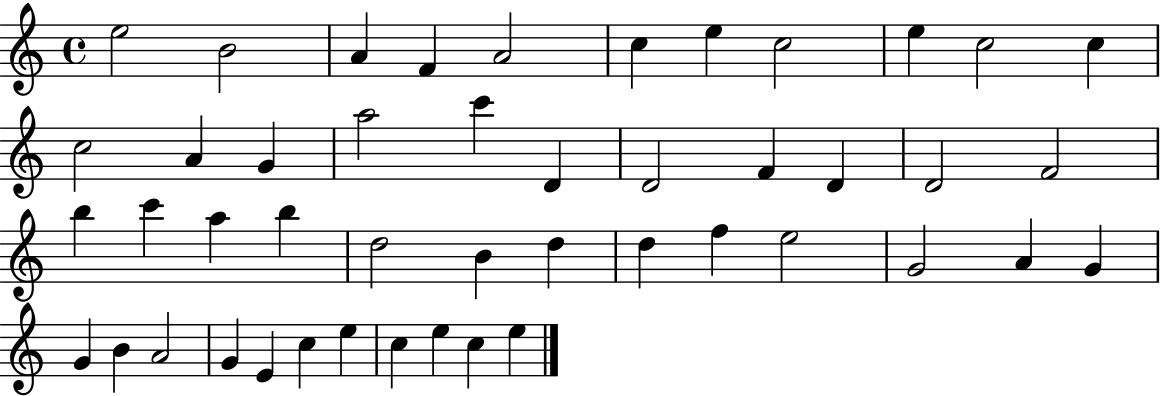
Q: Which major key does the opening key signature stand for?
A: C major